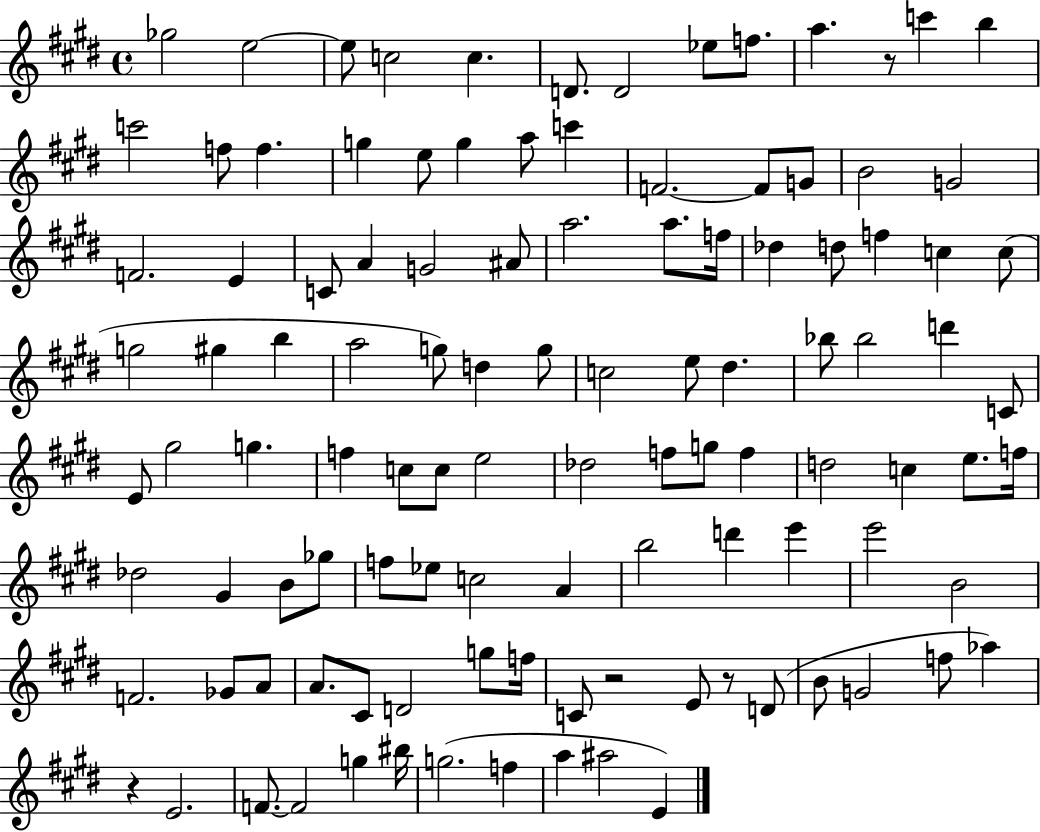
{
  \clef treble
  \time 4/4
  \defaultTimeSignature
  \key e \major
  ges''2 e''2~ | e''8 c''2 c''4. | d'8. d'2 ees''8 f''8. | a''4. r8 c'''4 b''4 | \break c'''2 f''8 f''4. | g''4 e''8 g''4 a''8 c'''4 | f'2.~ f'8 g'8 | b'2 g'2 | \break f'2. e'4 | c'8 a'4 g'2 ais'8 | a''2. a''8. f''16 | des''4 d''8 f''4 c''4 c''8( | \break g''2 gis''4 b''4 | a''2 g''8) d''4 g''8 | c''2 e''8 dis''4. | bes''8 bes''2 d'''4 c'8 | \break e'8 gis''2 g''4. | f''4 c''8 c''8 e''2 | des''2 f''8 g''8 f''4 | d''2 c''4 e''8. f''16 | \break des''2 gis'4 b'8 ges''8 | f''8 ees''8 c''2 a'4 | b''2 d'''4 e'''4 | e'''2 b'2 | \break f'2. ges'8 a'8 | a'8. cis'8 d'2 g''8 f''16 | c'8 r2 e'8 r8 d'8( | b'8 g'2 f''8 aes''4) | \break r4 e'2. | f'8.~ f'2 g''4 bis''16 | g''2.( f''4 | a''4 ais''2 e'4) | \break \bar "|."
}